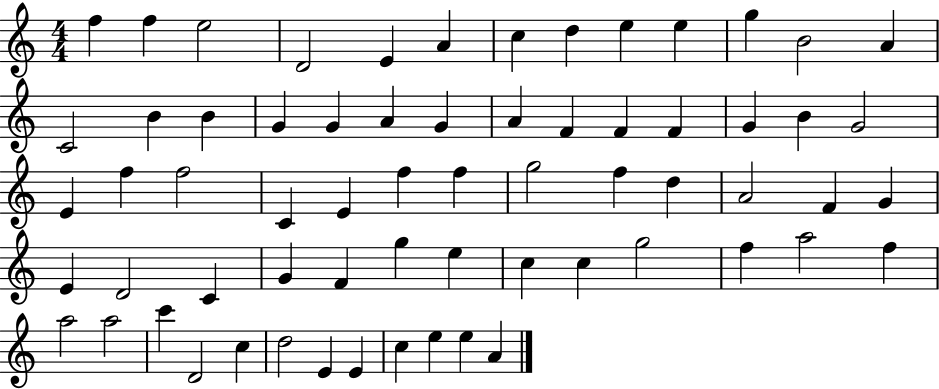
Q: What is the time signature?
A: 4/4